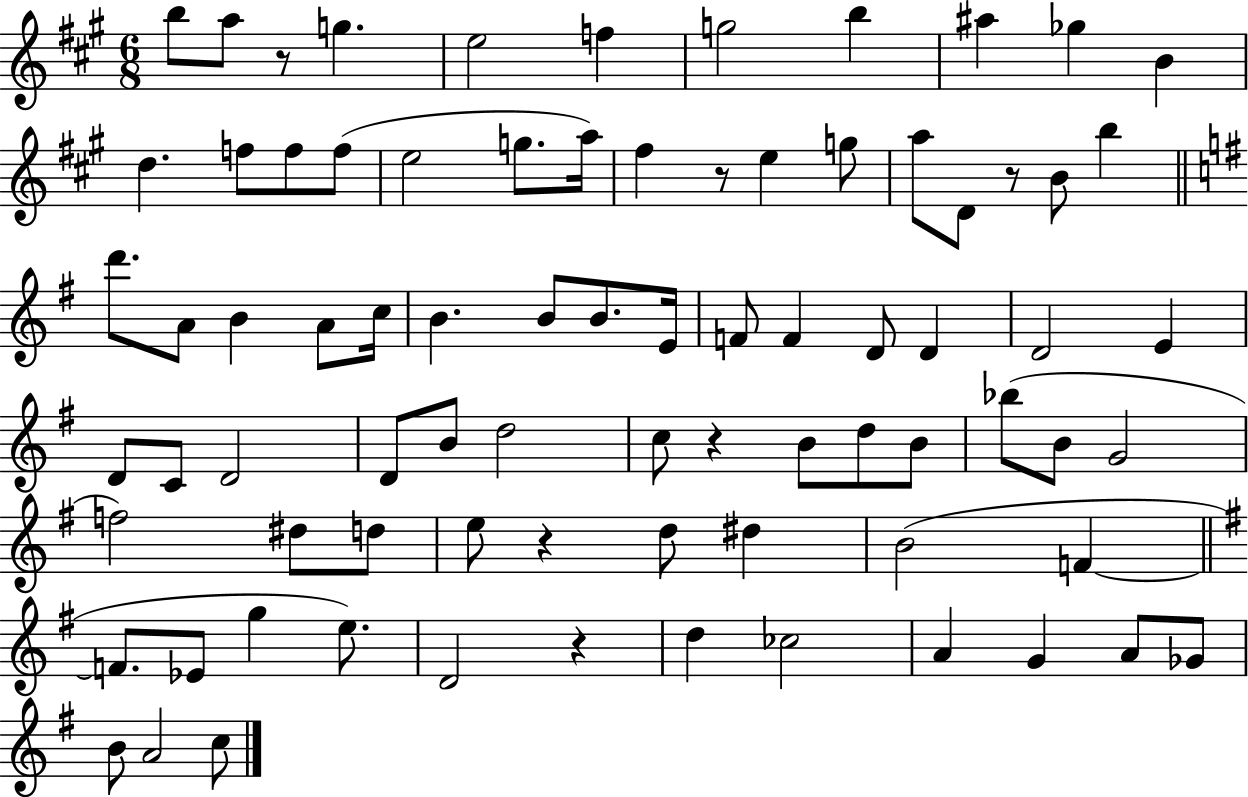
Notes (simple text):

B5/e A5/e R/e G5/q. E5/h F5/q G5/h B5/q A#5/q Gb5/q B4/q D5/q. F5/e F5/e F5/e E5/h G5/e. A5/s F#5/q R/e E5/q G5/e A5/e D4/e R/e B4/e B5/q D6/e. A4/e B4/q A4/e C5/s B4/q. B4/e B4/e. E4/s F4/e F4/q D4/e D4/q D4/h E4/q D4/e C4/e D4/h D4/e B4/e D5/h C5/e R/q B4/e D5/e B4/e Bb5/e B4/e G4/h F5/h D#5/e D5/e E5/e R/q D5/e D#5/q B4/h F4/q F4/e. Eb4/e G5/q E5/e. D4/h R/q D5/q Cb5/h A4/q G4/q A4/e Gb4/e B4/e A4/h C5/e